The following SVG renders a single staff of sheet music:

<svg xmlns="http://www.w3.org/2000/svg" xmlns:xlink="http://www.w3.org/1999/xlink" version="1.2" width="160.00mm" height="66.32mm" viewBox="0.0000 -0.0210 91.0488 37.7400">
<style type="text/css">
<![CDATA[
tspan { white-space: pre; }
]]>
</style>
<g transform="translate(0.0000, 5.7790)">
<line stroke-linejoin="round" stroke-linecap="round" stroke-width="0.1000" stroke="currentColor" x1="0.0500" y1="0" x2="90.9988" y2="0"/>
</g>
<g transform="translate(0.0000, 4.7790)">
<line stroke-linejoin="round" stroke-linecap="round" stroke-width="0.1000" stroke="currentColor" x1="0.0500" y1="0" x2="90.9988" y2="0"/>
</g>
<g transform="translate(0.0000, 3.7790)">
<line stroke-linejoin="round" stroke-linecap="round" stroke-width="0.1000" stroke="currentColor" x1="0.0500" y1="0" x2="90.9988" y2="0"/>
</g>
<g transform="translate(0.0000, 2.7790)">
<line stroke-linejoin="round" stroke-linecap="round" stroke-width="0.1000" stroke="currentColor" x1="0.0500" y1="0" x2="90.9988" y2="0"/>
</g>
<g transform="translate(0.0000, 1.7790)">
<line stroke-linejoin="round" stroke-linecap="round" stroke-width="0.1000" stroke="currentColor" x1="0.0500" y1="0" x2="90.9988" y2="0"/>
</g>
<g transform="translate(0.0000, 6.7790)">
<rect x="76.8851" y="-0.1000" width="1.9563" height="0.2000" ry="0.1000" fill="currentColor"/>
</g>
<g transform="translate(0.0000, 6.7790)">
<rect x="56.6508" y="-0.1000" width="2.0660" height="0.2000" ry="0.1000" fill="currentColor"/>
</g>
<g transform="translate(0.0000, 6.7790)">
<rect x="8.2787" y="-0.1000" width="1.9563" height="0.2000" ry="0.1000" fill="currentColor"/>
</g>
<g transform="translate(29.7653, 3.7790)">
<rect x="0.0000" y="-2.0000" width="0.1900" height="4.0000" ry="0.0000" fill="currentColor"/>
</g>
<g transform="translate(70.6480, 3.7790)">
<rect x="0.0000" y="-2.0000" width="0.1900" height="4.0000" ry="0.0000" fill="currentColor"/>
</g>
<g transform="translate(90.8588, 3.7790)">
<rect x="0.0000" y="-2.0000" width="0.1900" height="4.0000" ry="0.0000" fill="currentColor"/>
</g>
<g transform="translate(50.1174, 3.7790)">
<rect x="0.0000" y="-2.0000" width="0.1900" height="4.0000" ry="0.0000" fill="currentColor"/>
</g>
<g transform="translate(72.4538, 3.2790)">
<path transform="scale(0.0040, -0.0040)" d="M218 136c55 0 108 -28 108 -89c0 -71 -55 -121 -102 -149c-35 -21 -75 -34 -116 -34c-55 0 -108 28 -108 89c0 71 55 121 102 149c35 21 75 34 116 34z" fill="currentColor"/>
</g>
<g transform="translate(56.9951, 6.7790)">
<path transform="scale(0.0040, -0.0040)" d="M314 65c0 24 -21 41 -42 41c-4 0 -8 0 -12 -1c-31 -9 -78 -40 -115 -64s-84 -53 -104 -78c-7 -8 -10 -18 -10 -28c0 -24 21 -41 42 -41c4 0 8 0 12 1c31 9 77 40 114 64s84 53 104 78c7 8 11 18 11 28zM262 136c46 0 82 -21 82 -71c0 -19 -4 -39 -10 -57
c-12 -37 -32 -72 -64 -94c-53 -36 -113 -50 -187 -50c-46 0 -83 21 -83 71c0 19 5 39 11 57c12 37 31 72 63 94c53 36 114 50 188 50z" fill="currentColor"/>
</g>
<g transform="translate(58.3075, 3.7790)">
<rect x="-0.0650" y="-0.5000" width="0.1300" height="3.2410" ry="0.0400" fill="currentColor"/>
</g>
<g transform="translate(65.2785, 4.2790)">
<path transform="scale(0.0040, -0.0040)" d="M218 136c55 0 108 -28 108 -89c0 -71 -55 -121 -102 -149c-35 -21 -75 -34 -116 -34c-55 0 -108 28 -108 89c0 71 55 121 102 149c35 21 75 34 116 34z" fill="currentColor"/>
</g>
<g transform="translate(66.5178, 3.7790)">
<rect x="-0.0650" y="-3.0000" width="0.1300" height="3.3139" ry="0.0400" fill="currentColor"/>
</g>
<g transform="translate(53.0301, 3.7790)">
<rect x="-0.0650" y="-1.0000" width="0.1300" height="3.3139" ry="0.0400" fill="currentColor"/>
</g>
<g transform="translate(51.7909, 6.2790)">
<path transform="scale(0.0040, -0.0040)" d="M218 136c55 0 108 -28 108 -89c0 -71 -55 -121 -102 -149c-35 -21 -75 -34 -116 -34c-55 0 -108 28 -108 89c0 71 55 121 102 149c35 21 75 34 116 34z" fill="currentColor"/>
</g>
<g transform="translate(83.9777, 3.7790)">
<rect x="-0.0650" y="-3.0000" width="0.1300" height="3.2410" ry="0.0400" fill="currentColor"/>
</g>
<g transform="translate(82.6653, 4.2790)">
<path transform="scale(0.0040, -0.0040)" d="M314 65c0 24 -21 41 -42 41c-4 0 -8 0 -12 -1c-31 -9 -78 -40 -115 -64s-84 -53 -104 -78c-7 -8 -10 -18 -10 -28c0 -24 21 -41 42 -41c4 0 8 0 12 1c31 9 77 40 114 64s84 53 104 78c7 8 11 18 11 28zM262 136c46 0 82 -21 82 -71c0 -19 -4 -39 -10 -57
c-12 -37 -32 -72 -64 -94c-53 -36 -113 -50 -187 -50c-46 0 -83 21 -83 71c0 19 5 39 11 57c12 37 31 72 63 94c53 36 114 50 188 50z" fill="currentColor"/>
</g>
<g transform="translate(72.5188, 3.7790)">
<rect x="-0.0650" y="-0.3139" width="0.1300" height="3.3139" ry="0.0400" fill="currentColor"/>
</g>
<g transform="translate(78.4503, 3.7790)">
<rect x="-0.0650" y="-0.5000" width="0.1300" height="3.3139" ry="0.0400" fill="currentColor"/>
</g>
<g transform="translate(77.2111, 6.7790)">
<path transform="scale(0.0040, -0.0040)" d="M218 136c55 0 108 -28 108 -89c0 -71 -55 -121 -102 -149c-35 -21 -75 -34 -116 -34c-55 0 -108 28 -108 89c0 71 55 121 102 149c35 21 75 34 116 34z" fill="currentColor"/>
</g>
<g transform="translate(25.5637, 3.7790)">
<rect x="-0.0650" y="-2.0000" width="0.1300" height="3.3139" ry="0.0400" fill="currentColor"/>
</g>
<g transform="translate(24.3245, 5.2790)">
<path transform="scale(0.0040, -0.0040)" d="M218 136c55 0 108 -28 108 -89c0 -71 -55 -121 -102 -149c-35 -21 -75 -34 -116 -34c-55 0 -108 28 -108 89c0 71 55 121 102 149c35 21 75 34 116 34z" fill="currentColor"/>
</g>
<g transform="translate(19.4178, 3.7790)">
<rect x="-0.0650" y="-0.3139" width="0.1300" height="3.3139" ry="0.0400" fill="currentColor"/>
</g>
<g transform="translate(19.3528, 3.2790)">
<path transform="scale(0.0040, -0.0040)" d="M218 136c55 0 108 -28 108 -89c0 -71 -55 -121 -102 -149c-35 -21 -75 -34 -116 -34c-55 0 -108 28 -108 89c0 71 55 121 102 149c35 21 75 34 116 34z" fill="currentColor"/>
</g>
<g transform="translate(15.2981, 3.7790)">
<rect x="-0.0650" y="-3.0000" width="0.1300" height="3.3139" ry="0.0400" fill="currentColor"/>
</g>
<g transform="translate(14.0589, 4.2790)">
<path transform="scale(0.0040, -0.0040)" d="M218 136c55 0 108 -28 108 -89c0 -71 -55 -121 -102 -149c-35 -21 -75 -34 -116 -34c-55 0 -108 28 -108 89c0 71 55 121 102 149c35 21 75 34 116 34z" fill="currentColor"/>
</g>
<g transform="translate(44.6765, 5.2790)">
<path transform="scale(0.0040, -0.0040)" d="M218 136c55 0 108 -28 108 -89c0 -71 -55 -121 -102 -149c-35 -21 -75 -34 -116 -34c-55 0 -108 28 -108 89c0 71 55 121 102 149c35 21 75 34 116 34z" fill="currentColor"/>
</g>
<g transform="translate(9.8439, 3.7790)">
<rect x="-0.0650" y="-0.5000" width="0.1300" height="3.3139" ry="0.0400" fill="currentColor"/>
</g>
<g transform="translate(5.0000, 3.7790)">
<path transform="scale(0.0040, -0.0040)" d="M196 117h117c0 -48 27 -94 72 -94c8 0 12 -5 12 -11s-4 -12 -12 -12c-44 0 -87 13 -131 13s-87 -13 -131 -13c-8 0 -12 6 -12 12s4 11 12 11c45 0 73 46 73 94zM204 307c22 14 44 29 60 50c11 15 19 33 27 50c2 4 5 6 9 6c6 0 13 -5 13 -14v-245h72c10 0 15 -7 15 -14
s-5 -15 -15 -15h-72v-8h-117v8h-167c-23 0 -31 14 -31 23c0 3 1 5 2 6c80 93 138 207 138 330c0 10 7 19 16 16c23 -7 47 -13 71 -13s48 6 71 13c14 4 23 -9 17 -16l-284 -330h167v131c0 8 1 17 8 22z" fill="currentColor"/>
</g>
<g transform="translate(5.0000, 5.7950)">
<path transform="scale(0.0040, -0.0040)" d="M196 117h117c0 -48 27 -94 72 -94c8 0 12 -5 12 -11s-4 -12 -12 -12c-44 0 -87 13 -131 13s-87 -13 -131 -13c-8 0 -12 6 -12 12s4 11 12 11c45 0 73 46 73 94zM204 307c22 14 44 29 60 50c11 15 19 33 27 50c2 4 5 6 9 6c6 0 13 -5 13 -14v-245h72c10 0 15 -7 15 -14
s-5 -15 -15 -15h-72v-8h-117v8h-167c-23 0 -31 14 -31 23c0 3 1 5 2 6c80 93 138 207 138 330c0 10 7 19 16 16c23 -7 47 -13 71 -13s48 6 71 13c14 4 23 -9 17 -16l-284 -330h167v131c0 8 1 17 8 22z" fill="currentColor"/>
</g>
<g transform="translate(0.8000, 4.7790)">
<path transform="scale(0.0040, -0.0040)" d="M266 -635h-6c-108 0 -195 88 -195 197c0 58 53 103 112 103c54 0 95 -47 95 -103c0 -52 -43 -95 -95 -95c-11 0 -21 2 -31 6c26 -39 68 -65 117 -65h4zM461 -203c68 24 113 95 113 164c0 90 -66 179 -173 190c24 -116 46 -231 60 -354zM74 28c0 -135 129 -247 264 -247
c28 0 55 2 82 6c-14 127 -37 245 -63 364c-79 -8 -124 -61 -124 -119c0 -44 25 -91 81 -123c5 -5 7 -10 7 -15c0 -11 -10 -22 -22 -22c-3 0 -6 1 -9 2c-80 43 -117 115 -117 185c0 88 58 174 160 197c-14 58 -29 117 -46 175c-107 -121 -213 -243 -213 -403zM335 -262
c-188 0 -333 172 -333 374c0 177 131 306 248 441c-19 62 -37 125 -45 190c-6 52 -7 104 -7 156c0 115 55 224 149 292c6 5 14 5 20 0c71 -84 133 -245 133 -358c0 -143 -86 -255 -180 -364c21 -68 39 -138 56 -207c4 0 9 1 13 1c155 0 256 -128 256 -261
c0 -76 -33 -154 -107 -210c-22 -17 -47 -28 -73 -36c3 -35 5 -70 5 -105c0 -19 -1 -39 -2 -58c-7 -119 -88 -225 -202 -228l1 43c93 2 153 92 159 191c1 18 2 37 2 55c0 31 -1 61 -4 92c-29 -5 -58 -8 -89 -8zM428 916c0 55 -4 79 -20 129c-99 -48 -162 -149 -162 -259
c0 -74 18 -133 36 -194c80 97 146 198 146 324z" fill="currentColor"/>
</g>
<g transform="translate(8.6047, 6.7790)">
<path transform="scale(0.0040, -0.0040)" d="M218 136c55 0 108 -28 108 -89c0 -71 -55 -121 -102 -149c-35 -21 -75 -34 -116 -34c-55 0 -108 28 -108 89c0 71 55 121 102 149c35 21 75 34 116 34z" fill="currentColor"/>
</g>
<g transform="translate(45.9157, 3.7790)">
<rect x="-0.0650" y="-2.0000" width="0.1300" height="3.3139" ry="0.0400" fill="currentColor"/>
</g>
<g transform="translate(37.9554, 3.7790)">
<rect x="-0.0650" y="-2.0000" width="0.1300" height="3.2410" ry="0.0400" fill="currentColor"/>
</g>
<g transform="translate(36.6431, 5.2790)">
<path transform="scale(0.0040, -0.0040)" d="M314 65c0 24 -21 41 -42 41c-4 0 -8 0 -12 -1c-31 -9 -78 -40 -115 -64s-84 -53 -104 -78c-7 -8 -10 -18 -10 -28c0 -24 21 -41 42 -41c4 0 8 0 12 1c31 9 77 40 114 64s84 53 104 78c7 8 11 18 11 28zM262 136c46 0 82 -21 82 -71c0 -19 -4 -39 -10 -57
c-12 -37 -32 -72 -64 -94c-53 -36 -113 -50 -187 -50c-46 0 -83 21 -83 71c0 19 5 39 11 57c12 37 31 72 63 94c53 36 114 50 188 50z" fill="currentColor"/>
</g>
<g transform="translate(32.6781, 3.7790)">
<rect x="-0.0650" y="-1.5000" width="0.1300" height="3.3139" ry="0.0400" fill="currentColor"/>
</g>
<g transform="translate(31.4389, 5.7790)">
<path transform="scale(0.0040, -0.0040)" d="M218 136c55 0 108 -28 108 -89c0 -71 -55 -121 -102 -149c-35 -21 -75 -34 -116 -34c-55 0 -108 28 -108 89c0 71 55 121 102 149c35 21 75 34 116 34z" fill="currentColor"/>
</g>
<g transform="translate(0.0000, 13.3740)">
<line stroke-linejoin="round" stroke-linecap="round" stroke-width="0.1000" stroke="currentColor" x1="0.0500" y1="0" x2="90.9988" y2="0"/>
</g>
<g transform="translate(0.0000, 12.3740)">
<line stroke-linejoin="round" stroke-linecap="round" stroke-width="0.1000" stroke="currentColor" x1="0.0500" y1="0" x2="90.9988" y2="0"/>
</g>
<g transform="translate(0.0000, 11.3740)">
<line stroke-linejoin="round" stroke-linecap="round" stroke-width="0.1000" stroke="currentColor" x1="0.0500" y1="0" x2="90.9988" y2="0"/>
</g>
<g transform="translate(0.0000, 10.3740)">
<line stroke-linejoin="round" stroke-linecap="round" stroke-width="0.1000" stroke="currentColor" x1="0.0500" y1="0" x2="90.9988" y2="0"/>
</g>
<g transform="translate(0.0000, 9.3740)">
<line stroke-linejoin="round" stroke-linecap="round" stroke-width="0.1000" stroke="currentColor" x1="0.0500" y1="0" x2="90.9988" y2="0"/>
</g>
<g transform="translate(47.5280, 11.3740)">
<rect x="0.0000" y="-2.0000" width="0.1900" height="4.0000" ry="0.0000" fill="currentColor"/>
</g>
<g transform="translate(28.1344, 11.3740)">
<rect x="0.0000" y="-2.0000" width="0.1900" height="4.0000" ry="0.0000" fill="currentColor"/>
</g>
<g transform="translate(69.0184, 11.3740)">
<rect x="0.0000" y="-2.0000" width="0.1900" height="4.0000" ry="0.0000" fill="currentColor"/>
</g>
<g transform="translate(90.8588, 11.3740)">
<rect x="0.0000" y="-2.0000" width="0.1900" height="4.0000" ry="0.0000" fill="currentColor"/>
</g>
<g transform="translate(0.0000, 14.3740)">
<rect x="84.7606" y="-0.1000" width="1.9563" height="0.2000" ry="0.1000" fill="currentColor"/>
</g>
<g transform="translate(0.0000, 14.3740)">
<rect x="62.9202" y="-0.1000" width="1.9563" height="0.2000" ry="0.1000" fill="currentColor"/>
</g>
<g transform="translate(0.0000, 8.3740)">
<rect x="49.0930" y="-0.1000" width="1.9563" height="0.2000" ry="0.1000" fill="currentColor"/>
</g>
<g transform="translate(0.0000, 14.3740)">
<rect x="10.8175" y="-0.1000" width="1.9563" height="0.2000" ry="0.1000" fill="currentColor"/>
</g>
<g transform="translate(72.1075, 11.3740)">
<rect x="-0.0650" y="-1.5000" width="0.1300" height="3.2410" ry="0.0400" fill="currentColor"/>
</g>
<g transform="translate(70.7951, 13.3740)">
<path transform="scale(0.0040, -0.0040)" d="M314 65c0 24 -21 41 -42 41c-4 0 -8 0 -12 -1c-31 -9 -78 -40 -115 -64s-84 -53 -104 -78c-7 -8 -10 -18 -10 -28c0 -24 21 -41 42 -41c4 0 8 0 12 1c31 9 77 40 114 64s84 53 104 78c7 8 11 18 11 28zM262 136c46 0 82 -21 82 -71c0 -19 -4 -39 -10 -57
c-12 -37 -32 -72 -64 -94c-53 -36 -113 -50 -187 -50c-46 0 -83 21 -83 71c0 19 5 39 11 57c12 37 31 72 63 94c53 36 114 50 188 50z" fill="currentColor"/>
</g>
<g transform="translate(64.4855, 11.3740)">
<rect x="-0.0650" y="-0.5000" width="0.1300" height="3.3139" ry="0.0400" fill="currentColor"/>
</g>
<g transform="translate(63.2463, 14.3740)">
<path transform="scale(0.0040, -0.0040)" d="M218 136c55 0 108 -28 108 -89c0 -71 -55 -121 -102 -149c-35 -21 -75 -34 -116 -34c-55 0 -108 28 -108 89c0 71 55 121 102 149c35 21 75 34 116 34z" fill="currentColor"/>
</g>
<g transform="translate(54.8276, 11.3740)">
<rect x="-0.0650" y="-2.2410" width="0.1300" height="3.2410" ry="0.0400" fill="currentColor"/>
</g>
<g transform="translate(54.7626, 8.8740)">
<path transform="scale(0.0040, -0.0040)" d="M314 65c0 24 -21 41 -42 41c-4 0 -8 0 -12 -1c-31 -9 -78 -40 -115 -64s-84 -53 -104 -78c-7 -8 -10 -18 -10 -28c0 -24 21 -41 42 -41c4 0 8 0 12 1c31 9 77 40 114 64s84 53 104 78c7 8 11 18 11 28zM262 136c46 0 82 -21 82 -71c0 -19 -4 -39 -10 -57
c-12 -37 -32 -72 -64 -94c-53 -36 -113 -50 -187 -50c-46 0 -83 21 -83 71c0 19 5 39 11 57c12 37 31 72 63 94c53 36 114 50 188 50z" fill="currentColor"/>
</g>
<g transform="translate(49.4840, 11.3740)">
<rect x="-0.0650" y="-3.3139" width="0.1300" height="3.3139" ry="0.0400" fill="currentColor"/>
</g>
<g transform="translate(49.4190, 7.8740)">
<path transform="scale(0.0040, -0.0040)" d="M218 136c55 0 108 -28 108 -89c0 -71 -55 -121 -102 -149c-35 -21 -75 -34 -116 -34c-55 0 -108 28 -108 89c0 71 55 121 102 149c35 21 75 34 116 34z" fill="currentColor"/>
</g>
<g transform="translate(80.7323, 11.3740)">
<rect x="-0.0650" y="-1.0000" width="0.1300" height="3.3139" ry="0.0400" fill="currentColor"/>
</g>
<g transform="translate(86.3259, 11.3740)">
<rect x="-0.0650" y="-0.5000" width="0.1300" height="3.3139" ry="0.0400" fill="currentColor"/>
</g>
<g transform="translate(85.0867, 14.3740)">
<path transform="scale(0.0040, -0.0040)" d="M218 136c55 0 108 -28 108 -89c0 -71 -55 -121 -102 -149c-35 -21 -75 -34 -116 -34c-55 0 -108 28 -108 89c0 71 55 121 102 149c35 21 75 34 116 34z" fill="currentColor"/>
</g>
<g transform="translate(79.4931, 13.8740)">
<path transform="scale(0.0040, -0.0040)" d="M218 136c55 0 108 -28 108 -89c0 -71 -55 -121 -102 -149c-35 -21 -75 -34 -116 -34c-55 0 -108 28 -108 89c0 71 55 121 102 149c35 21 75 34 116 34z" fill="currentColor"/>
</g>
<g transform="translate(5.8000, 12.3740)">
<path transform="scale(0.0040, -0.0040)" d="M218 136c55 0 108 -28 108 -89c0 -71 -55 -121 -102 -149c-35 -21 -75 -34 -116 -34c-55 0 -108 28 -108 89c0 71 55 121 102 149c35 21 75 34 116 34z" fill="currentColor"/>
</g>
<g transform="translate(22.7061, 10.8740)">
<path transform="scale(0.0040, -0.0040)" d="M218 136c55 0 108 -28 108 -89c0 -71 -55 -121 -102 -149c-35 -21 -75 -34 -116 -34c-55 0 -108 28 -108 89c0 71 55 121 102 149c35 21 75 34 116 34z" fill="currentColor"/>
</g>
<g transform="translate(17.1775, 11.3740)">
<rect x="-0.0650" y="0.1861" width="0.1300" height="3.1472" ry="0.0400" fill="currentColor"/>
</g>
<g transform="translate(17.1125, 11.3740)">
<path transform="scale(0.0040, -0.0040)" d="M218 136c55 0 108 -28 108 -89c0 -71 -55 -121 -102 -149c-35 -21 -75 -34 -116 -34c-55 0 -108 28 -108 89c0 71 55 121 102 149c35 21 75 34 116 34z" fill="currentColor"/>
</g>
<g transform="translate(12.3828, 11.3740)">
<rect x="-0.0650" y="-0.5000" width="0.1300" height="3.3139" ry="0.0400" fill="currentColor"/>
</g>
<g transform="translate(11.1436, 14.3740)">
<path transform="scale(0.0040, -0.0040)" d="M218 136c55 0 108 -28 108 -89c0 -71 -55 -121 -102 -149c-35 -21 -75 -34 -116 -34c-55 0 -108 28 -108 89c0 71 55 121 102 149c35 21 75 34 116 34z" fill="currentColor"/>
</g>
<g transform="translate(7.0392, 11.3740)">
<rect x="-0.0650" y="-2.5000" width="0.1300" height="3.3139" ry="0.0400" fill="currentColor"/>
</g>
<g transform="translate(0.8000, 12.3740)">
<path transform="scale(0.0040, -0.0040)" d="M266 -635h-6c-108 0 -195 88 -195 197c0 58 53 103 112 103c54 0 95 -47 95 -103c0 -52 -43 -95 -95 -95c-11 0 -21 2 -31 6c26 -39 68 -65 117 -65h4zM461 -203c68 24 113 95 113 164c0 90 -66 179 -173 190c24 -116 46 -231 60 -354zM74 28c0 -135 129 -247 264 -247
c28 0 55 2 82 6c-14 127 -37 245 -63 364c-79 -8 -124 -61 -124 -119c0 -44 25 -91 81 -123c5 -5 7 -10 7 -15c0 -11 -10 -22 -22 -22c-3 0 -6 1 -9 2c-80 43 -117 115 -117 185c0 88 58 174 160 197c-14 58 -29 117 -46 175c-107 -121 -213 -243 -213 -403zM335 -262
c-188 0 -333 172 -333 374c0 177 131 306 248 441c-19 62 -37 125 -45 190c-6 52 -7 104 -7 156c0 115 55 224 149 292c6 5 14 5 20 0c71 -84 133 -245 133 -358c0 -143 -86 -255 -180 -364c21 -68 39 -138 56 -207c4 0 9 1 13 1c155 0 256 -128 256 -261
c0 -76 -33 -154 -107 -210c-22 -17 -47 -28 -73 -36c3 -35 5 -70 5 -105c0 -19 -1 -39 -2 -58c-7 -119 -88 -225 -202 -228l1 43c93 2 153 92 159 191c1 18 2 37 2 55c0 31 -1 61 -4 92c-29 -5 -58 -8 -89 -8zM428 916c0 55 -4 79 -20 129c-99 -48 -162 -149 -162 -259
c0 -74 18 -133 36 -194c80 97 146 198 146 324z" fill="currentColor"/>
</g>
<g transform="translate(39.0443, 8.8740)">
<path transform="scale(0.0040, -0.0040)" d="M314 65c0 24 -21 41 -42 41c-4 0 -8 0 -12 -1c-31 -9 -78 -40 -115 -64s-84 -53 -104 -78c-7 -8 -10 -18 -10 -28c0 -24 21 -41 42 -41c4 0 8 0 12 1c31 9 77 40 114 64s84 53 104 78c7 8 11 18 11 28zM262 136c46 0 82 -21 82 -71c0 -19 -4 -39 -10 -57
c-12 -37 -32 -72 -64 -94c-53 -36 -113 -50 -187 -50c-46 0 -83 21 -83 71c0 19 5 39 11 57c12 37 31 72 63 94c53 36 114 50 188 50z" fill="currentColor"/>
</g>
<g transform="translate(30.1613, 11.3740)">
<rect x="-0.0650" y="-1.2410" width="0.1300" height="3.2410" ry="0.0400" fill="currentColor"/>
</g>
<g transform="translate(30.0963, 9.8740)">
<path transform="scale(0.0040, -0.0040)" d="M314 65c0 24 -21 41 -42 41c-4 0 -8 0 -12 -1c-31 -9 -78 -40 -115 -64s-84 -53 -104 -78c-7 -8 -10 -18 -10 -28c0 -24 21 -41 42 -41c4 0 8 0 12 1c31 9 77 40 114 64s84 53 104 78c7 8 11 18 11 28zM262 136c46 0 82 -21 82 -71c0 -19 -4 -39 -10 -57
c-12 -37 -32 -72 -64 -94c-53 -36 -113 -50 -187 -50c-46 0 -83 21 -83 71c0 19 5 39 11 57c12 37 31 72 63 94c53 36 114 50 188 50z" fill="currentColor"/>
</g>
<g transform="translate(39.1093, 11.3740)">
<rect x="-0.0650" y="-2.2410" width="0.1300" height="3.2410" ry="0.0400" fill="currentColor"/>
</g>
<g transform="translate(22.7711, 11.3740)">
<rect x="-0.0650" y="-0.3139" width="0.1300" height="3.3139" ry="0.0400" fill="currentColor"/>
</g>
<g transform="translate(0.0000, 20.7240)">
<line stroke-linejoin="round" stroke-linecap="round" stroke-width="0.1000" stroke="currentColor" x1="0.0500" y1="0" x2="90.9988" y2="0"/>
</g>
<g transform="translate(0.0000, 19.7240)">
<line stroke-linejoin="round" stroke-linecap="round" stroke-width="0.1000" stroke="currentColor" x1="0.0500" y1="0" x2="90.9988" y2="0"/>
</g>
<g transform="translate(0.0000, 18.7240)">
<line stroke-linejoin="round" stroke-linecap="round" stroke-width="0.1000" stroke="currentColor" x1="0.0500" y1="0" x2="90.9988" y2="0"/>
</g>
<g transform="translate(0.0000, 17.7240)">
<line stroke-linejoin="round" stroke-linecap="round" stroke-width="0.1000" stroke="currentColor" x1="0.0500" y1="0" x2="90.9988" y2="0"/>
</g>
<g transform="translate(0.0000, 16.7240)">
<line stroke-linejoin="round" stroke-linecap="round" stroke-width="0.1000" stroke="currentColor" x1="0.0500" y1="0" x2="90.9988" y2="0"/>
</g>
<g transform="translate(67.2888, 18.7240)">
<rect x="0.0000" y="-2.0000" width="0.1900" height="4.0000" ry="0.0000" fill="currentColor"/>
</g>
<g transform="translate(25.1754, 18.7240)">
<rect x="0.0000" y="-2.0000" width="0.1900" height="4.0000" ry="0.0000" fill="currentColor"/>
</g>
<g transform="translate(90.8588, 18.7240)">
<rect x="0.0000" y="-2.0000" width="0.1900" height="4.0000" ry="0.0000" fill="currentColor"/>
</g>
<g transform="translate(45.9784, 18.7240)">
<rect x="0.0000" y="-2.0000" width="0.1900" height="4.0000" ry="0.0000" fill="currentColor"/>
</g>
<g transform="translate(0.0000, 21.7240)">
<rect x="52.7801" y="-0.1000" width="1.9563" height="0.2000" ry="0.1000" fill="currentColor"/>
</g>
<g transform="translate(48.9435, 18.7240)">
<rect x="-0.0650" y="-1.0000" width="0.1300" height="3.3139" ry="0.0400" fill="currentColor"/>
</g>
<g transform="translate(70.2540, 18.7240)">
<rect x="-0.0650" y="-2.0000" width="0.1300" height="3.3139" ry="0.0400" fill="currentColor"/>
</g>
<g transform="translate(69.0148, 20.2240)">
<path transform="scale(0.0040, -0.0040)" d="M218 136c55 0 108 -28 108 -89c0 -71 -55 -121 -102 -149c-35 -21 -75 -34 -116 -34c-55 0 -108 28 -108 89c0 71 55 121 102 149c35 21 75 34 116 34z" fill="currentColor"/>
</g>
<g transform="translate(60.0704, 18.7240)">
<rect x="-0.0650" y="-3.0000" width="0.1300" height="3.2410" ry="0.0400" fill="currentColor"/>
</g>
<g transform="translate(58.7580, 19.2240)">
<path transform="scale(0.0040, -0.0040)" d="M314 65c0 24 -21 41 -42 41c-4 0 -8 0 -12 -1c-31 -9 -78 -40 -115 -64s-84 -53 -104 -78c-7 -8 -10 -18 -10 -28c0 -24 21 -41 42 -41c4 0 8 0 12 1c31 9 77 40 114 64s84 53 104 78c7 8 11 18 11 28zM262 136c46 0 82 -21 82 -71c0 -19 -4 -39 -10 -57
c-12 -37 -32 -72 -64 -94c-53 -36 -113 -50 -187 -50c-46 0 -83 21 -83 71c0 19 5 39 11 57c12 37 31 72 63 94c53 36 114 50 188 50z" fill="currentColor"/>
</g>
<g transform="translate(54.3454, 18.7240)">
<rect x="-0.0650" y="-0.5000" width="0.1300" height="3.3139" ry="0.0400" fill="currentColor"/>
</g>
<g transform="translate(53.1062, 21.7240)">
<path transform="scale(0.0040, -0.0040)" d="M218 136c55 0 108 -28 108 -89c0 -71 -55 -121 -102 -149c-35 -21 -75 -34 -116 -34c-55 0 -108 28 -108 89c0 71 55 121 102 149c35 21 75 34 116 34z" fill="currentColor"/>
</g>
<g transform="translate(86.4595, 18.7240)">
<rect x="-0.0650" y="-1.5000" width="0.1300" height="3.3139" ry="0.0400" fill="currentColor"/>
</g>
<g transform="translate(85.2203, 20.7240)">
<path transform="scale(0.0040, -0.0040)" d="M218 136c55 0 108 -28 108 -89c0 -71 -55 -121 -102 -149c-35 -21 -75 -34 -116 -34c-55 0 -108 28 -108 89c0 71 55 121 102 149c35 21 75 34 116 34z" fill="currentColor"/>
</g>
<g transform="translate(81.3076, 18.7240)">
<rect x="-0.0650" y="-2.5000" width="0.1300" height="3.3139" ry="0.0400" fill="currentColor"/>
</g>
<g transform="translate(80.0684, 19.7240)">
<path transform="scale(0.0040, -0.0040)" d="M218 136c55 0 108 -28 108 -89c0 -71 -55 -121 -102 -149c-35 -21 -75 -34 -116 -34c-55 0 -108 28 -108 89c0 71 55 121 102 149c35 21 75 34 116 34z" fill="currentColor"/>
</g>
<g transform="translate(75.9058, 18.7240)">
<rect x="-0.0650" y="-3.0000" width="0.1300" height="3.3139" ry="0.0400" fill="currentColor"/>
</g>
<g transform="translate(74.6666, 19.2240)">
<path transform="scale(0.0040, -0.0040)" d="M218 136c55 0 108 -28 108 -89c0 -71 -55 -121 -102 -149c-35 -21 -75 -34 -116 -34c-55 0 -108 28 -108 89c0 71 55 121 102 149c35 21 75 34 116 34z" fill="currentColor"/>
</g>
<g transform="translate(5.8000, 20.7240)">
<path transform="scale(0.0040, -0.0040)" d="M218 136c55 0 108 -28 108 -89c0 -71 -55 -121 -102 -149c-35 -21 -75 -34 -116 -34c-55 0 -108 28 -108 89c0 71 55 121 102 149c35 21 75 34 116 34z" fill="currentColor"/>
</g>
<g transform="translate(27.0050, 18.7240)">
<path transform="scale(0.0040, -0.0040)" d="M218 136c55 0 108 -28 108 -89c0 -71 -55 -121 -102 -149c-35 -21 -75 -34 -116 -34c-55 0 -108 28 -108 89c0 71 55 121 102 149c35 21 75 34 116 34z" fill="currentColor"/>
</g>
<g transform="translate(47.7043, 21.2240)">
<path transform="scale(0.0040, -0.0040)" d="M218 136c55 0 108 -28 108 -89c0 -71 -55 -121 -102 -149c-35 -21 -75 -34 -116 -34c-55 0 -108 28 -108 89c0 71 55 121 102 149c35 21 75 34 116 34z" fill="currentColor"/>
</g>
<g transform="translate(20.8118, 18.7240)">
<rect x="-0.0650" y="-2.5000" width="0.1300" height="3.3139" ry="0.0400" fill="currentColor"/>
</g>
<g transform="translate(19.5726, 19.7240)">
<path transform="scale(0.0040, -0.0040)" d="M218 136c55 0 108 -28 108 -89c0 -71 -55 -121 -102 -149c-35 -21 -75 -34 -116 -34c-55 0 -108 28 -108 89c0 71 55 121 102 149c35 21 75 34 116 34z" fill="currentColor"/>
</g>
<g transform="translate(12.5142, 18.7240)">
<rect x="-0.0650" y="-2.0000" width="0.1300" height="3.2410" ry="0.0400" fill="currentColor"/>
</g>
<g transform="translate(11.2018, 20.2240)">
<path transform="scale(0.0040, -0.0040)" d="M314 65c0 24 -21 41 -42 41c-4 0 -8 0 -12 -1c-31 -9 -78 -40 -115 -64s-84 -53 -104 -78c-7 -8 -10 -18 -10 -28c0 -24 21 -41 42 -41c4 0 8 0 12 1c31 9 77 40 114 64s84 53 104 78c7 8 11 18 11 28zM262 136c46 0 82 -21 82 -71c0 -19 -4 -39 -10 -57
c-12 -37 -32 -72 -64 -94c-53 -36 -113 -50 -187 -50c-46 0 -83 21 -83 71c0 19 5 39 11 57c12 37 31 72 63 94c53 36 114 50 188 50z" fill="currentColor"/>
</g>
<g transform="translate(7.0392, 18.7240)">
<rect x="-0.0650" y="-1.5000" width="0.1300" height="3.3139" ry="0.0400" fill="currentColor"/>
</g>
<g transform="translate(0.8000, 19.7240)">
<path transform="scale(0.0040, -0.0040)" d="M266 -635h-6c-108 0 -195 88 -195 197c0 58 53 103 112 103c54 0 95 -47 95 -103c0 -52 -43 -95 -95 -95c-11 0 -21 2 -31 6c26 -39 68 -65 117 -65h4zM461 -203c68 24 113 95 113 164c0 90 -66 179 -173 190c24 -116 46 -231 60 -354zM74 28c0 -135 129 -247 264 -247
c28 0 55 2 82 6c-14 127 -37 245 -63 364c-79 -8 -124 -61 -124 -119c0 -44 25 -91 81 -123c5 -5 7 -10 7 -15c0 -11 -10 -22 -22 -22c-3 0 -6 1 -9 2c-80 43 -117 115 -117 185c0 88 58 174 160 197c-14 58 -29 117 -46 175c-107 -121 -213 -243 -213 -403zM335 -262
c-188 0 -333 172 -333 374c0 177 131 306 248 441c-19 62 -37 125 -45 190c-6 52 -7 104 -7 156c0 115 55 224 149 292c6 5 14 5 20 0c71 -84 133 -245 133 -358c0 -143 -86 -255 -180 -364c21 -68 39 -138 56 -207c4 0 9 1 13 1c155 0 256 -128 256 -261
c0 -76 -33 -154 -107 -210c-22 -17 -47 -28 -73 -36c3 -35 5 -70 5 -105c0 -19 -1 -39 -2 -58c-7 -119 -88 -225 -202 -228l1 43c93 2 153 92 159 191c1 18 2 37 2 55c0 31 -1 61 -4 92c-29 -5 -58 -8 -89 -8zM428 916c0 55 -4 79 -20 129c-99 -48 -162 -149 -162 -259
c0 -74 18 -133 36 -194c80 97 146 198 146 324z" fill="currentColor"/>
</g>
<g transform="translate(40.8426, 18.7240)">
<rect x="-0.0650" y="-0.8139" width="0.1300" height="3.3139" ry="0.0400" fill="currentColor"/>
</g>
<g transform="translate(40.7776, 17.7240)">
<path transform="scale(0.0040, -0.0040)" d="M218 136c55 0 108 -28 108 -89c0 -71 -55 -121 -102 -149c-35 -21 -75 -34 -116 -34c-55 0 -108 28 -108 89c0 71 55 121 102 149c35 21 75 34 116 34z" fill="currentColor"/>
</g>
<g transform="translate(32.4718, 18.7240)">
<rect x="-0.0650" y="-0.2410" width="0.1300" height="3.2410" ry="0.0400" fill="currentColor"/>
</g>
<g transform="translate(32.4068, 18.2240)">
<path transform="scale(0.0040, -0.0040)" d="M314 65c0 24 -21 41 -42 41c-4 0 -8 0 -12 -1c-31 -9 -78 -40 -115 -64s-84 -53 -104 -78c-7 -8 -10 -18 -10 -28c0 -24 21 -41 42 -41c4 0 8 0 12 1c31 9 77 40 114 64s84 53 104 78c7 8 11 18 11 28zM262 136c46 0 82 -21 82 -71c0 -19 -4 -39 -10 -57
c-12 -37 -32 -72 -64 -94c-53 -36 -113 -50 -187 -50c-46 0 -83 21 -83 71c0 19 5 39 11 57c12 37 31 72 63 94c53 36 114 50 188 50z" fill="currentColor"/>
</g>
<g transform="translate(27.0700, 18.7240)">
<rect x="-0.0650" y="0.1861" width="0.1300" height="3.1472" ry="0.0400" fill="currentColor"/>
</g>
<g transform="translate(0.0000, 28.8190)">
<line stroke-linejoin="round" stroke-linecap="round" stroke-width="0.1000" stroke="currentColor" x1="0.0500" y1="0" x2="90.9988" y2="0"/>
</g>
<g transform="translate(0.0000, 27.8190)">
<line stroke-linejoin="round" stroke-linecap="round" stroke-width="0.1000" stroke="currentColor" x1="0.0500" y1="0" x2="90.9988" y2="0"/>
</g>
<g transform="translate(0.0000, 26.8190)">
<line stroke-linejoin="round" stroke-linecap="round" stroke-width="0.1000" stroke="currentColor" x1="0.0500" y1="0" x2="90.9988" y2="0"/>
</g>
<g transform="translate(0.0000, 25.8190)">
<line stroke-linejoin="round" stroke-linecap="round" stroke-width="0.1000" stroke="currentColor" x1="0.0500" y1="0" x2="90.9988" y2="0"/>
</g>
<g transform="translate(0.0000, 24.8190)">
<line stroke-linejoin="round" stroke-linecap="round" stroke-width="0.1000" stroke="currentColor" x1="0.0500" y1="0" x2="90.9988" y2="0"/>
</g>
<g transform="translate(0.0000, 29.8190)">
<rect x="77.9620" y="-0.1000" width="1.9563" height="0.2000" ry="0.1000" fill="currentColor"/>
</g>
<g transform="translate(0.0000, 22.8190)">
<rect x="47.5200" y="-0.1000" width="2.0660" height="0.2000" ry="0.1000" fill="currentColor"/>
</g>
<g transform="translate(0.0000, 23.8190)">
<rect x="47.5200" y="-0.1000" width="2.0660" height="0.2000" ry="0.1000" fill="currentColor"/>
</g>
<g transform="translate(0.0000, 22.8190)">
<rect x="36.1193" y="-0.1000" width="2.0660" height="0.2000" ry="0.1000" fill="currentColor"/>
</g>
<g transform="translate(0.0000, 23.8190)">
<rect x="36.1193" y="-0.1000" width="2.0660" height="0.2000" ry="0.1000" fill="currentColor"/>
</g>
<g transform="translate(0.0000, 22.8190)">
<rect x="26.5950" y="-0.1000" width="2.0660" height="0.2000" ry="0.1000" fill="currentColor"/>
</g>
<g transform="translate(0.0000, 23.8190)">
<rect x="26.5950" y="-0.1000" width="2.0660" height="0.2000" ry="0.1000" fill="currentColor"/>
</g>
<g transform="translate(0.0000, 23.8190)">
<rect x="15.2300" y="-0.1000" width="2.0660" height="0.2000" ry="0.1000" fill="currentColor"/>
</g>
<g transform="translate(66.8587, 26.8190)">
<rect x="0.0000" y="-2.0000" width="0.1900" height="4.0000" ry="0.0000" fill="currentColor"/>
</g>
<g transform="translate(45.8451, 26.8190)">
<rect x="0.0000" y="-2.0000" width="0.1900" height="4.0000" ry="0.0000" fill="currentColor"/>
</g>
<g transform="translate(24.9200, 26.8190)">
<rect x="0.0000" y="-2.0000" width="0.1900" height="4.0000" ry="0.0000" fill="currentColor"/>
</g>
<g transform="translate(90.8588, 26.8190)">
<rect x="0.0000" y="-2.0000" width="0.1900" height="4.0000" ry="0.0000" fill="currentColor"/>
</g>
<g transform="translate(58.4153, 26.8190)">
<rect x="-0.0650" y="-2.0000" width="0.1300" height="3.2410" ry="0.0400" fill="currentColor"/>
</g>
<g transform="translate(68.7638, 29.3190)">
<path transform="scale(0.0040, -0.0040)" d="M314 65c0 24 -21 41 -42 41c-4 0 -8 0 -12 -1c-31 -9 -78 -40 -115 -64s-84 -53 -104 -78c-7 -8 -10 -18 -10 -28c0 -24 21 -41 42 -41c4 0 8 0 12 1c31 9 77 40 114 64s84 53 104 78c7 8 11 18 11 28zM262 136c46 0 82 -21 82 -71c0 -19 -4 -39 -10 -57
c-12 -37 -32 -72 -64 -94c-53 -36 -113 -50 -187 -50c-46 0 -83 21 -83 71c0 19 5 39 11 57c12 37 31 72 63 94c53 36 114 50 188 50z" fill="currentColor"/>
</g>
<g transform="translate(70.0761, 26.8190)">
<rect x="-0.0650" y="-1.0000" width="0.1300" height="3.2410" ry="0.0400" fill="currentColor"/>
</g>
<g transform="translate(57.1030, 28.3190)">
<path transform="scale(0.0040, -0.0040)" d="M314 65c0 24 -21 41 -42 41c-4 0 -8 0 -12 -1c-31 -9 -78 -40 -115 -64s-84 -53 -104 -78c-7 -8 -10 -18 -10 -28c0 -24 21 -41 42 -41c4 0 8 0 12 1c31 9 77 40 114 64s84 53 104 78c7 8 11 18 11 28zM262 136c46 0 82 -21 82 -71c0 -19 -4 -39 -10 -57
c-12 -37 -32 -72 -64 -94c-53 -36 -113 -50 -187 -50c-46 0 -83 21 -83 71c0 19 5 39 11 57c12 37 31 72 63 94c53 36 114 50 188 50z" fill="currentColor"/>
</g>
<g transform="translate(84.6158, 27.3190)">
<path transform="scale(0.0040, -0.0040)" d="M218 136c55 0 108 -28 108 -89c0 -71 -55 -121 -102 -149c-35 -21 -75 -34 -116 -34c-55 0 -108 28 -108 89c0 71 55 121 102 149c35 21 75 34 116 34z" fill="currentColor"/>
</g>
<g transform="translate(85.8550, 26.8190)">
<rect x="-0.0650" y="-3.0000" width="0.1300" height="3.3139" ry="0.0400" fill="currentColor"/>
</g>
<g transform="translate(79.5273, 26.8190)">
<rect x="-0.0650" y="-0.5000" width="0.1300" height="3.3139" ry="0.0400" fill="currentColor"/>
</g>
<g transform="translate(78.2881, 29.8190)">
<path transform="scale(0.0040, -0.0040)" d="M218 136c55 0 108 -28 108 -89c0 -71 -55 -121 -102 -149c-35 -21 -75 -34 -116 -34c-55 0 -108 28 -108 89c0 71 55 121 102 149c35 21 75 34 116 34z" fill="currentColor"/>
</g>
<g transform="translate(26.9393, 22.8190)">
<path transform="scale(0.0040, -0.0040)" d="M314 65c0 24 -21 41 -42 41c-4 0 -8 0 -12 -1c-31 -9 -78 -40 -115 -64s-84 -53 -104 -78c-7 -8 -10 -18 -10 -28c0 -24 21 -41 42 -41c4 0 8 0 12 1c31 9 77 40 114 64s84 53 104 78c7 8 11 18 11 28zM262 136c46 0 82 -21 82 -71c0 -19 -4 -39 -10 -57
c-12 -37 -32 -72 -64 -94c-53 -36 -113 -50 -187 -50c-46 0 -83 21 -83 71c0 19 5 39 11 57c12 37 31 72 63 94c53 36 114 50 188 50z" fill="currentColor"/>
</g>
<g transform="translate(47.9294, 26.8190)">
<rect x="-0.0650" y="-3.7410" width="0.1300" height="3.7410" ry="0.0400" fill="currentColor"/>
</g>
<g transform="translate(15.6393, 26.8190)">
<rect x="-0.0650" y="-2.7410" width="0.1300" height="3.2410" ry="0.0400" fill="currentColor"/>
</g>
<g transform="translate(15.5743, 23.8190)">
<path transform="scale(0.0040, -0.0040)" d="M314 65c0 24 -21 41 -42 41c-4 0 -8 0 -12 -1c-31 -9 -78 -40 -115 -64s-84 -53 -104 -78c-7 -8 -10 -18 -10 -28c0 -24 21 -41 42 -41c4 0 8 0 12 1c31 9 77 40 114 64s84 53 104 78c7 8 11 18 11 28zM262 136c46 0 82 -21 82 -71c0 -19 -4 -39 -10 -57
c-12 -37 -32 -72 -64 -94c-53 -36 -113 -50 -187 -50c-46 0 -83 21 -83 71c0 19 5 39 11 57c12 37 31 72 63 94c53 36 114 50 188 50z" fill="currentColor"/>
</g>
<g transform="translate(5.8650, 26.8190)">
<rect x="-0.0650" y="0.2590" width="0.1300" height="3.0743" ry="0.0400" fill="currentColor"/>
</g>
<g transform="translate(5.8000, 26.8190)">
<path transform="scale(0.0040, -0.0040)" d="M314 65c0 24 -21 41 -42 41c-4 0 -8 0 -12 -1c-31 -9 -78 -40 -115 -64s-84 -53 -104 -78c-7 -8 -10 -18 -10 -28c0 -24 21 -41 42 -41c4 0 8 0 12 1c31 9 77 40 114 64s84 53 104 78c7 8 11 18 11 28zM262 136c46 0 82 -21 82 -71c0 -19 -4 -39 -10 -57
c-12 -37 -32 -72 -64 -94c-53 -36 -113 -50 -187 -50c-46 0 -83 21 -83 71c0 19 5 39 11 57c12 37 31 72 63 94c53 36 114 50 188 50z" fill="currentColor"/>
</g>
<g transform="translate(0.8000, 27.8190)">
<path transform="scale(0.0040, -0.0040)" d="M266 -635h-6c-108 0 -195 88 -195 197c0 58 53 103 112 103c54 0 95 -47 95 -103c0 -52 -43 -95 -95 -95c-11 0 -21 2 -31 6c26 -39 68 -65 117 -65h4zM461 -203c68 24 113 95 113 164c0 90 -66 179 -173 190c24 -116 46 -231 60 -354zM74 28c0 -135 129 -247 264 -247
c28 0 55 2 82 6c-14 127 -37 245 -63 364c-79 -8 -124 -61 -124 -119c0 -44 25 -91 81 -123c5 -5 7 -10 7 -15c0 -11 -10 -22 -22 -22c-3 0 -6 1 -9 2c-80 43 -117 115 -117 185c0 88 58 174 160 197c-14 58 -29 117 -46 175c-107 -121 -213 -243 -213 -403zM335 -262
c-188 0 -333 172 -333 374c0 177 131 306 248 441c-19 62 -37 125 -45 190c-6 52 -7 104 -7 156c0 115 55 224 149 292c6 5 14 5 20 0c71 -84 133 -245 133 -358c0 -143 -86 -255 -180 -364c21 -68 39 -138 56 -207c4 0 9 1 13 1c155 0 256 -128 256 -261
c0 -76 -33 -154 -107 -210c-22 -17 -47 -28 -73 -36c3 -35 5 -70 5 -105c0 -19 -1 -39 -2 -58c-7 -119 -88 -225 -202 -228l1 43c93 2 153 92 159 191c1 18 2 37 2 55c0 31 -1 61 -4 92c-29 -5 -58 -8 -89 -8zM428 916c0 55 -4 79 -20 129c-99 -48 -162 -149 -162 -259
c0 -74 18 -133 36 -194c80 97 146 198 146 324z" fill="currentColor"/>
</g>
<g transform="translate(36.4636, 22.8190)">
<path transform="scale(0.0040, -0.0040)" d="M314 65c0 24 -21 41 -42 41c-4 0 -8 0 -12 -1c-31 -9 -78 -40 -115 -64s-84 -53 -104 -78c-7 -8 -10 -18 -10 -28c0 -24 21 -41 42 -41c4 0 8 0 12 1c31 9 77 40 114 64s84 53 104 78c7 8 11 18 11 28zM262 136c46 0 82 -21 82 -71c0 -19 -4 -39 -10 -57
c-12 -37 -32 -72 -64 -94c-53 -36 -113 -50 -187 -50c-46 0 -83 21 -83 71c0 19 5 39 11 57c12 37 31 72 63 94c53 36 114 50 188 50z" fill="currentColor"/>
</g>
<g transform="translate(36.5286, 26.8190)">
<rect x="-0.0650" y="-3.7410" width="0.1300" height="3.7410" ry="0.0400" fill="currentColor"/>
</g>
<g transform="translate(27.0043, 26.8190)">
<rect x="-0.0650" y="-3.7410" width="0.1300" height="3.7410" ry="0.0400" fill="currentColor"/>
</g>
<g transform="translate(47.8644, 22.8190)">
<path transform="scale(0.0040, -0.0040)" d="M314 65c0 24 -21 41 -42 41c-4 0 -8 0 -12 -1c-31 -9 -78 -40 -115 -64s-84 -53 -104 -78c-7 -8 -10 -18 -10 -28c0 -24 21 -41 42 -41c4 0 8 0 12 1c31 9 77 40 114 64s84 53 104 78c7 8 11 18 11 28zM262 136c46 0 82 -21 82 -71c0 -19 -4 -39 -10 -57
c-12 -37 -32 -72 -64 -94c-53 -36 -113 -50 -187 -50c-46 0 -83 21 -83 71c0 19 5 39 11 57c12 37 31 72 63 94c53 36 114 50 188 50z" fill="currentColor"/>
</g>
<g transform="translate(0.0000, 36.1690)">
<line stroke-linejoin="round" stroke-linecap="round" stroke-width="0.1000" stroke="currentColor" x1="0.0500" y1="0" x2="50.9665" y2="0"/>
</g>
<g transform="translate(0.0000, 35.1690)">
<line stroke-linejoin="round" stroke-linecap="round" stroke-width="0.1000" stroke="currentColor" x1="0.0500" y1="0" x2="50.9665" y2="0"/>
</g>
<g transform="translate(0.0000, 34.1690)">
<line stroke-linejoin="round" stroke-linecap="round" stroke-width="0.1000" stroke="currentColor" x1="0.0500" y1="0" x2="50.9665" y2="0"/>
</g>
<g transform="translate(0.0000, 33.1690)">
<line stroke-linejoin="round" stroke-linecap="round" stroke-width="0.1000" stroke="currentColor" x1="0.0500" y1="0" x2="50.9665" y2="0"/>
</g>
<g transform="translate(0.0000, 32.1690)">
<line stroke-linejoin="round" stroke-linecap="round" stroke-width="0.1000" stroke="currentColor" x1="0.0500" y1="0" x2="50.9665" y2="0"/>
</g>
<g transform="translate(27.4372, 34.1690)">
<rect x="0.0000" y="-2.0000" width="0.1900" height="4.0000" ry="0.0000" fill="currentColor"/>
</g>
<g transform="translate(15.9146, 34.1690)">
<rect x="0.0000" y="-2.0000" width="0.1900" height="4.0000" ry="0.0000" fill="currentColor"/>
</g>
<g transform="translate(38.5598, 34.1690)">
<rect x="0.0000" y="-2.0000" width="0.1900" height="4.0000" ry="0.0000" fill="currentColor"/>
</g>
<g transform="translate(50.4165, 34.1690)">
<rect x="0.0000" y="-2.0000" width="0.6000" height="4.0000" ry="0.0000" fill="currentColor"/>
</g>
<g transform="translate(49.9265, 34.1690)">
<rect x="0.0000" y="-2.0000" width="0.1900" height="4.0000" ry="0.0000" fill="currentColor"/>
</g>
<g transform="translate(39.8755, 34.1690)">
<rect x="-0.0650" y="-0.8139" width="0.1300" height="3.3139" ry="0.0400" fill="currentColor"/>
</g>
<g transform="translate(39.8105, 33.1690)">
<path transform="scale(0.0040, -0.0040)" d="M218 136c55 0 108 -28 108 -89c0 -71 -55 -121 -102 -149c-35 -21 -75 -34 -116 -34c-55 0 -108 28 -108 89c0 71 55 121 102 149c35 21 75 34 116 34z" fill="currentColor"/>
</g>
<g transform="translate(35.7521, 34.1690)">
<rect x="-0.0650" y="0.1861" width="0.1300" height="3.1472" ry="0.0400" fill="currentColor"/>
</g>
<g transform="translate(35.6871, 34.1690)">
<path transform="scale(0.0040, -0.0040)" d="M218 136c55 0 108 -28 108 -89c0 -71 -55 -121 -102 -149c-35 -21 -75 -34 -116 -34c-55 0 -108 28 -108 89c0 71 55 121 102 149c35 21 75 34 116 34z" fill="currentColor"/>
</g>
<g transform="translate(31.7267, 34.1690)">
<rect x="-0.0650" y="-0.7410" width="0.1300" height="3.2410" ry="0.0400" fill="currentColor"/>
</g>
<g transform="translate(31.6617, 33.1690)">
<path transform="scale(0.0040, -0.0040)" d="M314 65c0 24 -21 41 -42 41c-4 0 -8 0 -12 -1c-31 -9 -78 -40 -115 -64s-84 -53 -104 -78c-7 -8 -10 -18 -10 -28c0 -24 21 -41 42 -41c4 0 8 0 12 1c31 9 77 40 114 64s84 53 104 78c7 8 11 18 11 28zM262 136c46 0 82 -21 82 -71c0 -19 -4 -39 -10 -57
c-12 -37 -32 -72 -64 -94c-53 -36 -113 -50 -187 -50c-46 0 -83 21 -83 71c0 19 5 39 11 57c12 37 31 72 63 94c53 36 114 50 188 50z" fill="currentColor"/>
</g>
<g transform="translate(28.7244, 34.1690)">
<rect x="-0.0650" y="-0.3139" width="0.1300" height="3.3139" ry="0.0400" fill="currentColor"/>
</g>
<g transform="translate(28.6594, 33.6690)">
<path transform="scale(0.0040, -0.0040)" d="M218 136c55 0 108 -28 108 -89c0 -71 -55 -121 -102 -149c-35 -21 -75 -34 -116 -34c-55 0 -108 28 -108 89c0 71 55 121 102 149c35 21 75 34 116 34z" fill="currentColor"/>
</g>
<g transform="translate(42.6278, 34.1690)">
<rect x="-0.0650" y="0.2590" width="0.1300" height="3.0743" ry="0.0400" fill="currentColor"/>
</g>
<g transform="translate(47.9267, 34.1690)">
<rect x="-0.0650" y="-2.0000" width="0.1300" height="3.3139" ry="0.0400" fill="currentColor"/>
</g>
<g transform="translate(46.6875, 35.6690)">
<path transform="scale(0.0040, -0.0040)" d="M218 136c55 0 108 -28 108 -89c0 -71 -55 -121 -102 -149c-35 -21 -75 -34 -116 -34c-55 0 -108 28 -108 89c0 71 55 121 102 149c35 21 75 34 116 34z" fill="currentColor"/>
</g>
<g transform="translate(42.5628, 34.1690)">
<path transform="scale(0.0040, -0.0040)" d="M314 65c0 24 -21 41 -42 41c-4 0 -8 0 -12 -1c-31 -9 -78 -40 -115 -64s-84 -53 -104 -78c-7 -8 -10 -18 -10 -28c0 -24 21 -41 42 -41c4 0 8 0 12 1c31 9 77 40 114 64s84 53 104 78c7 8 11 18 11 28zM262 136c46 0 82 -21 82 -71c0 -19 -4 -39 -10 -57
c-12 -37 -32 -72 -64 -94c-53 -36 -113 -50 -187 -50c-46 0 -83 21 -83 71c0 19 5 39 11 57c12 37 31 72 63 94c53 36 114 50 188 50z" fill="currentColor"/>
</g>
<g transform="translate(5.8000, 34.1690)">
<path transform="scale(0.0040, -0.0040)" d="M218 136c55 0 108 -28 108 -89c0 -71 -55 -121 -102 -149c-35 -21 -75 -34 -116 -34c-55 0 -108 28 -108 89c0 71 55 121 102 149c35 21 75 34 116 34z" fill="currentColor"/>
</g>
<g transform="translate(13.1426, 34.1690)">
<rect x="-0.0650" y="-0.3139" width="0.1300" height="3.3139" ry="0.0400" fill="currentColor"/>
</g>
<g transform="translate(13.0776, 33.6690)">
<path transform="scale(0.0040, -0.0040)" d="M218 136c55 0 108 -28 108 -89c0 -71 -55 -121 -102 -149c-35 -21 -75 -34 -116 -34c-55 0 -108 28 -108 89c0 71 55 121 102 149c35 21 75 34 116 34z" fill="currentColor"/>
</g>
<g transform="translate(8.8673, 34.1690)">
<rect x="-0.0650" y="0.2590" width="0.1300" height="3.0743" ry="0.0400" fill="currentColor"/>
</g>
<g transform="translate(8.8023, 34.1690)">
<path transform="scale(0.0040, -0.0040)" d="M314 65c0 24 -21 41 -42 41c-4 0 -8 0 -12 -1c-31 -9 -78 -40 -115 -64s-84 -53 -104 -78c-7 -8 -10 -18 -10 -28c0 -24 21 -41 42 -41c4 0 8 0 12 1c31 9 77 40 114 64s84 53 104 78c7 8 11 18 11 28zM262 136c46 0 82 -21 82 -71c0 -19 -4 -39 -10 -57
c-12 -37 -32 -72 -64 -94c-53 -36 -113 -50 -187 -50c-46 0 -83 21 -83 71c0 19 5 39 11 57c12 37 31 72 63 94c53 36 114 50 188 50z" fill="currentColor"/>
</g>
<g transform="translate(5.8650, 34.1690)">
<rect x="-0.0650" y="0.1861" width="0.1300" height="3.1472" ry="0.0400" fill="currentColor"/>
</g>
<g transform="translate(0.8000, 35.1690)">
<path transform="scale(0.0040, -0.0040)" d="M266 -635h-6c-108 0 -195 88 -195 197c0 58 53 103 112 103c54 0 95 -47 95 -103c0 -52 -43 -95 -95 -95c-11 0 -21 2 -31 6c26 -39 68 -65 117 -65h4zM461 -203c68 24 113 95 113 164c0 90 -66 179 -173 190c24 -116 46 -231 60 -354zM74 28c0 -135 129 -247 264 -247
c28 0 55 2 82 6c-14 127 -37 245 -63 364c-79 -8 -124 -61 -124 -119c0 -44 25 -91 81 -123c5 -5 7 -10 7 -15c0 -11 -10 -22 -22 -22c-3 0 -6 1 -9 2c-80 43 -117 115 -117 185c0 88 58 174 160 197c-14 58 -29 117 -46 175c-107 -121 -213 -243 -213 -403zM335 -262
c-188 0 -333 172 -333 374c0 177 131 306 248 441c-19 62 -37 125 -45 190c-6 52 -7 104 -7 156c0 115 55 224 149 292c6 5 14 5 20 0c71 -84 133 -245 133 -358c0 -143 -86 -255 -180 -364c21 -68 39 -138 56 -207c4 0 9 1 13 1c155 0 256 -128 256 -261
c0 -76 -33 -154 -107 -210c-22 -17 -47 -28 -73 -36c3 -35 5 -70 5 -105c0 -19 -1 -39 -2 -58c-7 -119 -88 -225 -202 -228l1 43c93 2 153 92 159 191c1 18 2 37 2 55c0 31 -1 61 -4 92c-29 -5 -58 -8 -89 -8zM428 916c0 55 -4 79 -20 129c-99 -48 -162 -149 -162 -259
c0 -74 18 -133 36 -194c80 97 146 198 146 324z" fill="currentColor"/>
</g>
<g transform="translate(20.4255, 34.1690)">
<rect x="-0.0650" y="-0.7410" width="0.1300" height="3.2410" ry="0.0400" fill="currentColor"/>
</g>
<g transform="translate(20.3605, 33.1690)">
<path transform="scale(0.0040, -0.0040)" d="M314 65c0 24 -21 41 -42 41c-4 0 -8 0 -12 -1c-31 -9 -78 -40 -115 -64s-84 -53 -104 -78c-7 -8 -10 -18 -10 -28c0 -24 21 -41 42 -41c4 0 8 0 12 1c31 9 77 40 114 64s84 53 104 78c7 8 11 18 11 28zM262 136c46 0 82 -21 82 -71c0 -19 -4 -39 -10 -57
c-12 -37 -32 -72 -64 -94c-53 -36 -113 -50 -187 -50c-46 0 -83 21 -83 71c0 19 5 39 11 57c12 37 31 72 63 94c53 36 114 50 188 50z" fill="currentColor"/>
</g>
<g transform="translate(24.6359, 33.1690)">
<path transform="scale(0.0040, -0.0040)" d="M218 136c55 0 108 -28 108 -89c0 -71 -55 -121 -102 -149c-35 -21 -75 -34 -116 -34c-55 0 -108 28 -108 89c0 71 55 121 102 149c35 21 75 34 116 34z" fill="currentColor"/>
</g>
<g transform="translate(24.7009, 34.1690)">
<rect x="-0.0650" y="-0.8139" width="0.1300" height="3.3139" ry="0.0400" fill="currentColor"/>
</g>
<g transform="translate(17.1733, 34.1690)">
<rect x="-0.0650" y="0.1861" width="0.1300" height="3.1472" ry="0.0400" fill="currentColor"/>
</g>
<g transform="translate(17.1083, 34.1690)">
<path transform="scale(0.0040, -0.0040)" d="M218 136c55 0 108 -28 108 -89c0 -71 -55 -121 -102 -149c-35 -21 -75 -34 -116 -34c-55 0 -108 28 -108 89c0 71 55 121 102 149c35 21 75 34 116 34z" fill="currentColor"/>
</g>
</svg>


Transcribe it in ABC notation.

X:1
T:
M:4/4
L:1/8
K:C
C2 A2 c2 F2 | E2 F4 F2 | D2 C4 A2 | c2 C2 A4 |
G2 C2 B2 c2 | e4 g4 | b2 g4 C2 | E4 D2 C2 |
E2 F4 G2 | B2 c4 d2 | D2 C2 A4 | F2 A2 G2 E2 |
B4 a4 | c'4 c'4 | c'4 F4 | D4 C2 A2 |
B2 B4 c2 | B2 d4 d2 | c2 d4 B2 | d2 B4 F2 |]